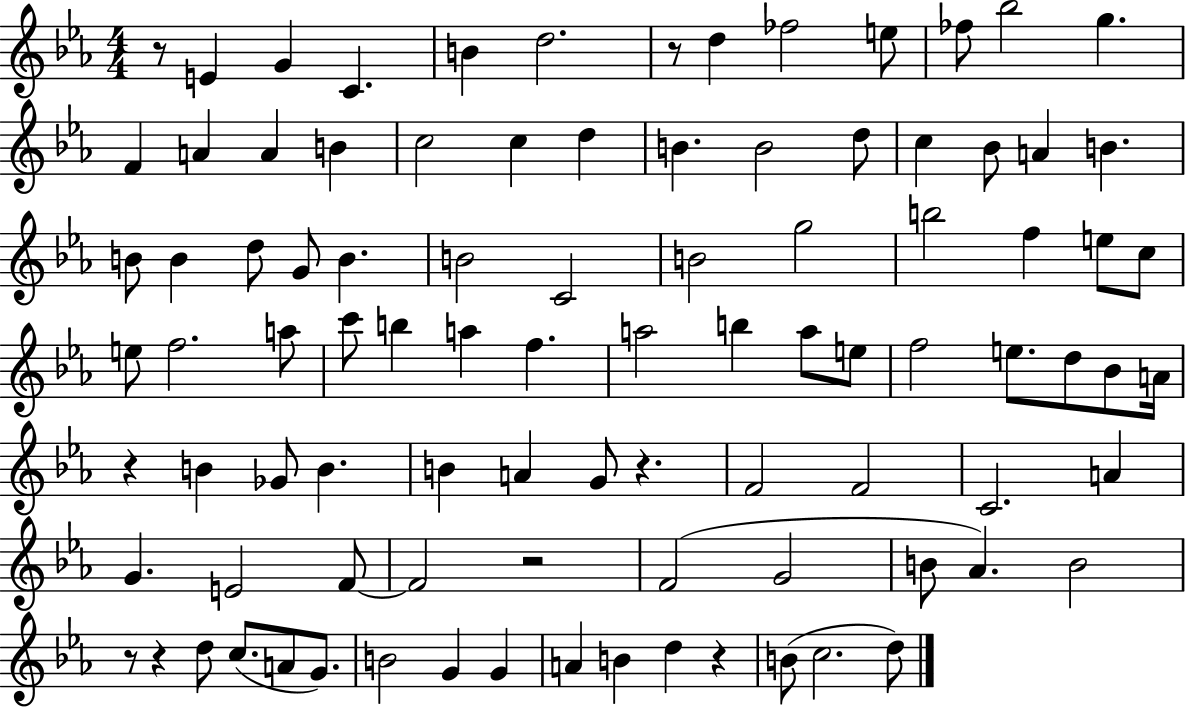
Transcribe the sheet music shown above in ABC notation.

X:1
T:
M:4/4
L:1/8
K:Eb
z =E2 G2 C3 | =B2 d6 | z d2 _f4 =e | _f b4 g3 |
F2 =A2 =A2 =B2 | c4 c2 d2 | =B3 =B4 d | c2 B =A2 =B3 |
=B =B2 d G =B3 | =B4 C4 | =B4 g4 | =b4 f2 =e c |
=e f6 =a | c' =b2 =a2 f3 | =a4 =b2 =a =e | f4 =e3/2 d B =A/2 |
z2 =B2 _G =B3 | =B2 =A2 G z3 | F4 F4 | C6 =A2 |
G3 =E4 F- | F4 z4 | (F4 G4 | =B A3) =B4 |
z z2 d (c3/2 =A G3/2) | =B4 G2 G2 | =A2 =B2 d2 z2 | (=B c6 d) |]